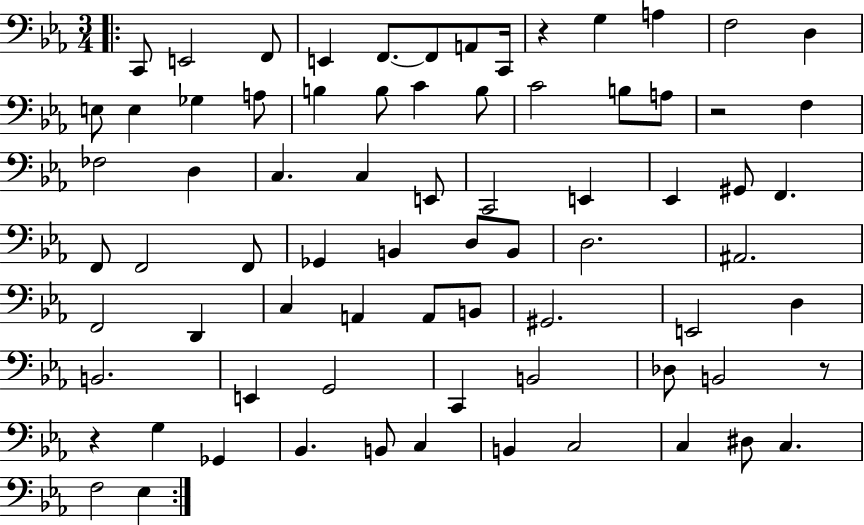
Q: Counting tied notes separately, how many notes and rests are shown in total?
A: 75